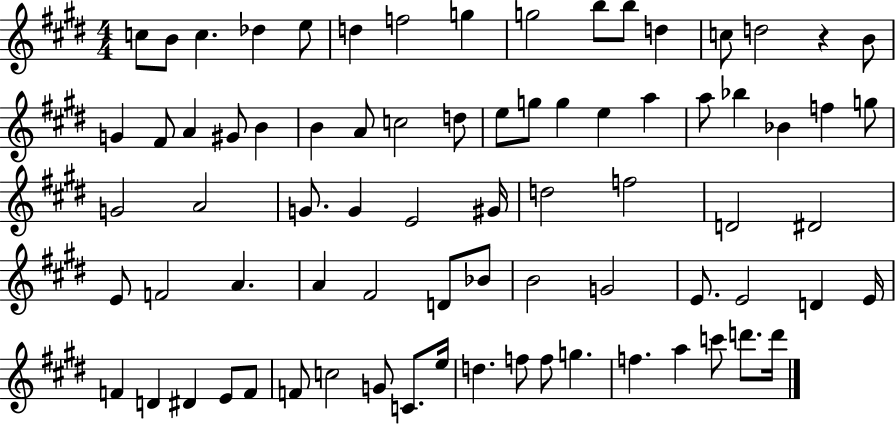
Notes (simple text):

C5/e B4/e C5/q. Db5/q E5/e D5/q F5/h G5/q G5/h B5/e B5/e D5/q C5/e D5/h R/q B4/e G4/q F#4/e A4/q G#4/e B4/q B4/q A4/e C5/h D5/e E5/e G5/e G5/q E5/q A5/q A5/e Bb5/q Bb4/q F5/q G5/e G4/h A4/h G4/e. G4/q E4/h G#4/s D5/h F5/h D4/h D#4/h E4/e F4/h A4/q. A4/q F#4/h D4/e Bb4/e B4/h G4/h E4/e. E4/h D4/q E4/s F4/q D4/q D#4/q E4/e F4/e F4/e C5/h G4/e C4/e. E5/s D5/q. F5/e F5/e G5/q. F5/q. A5/q C6/e D6/e. D6/s